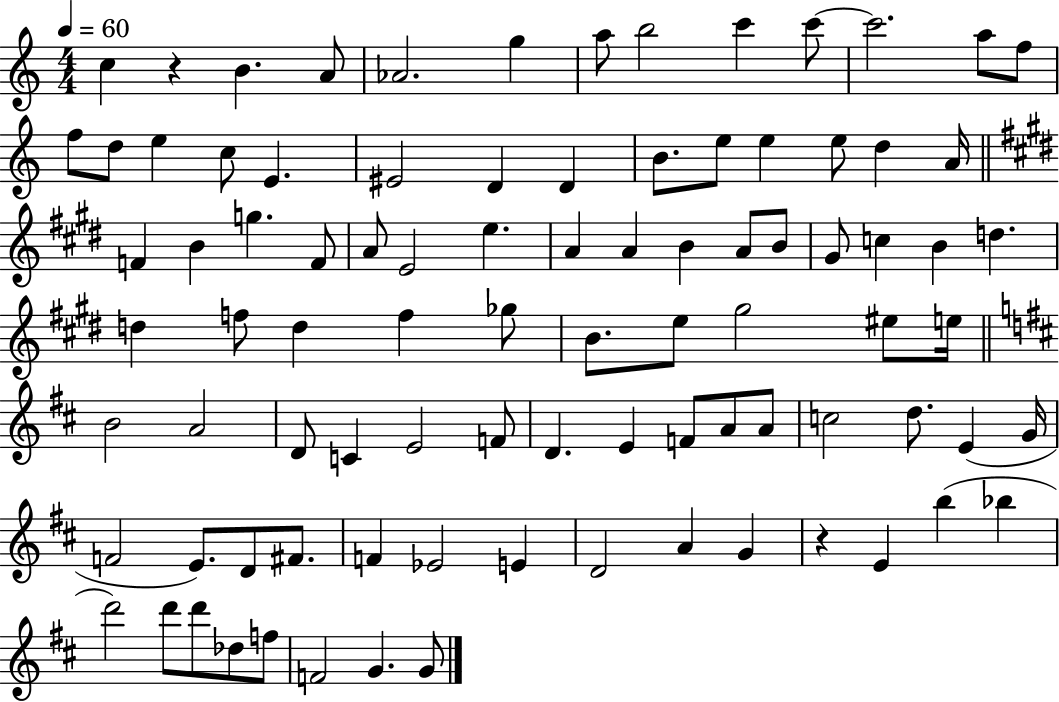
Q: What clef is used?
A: treble